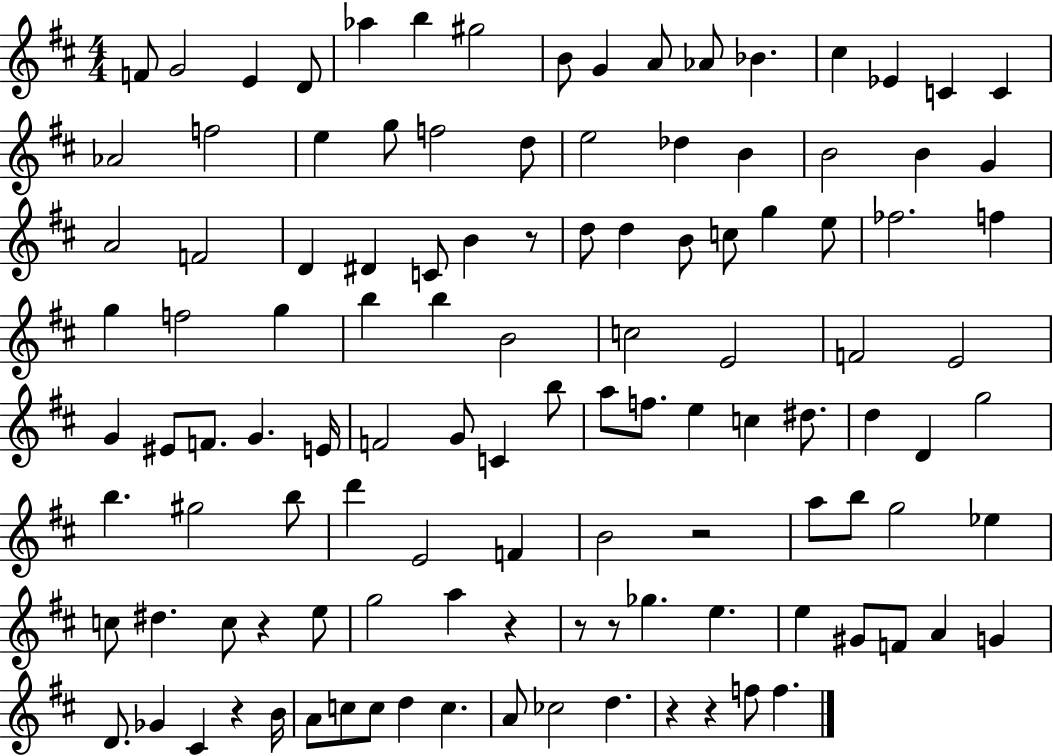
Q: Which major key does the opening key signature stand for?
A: D major